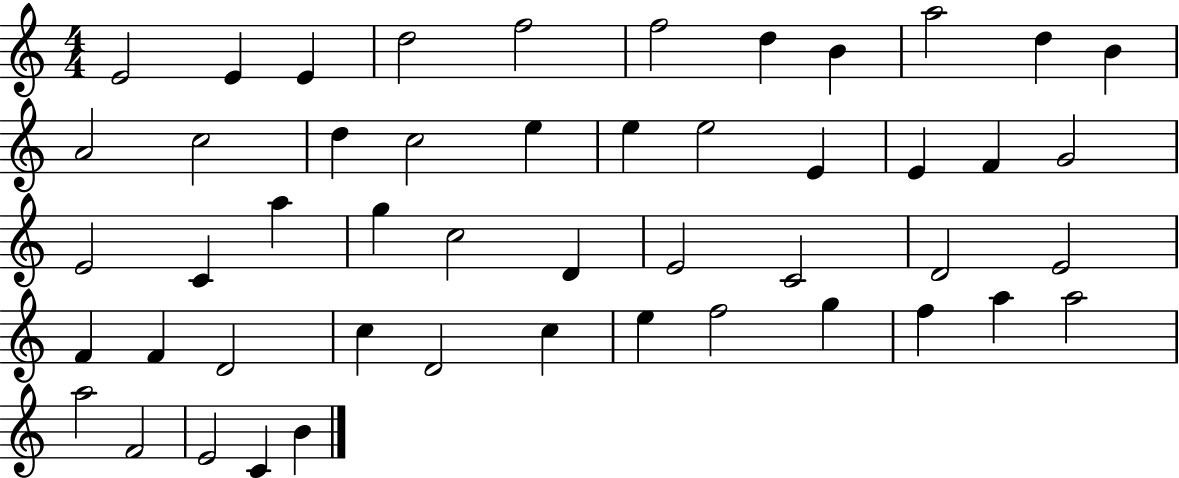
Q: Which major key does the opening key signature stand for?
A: C major